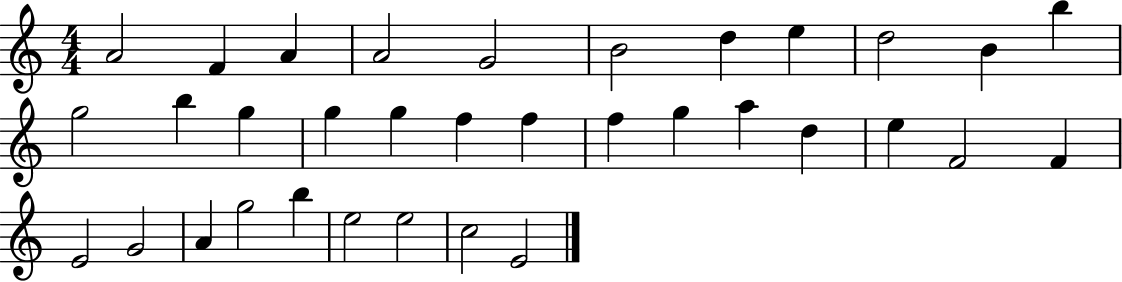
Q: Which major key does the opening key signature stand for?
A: C major